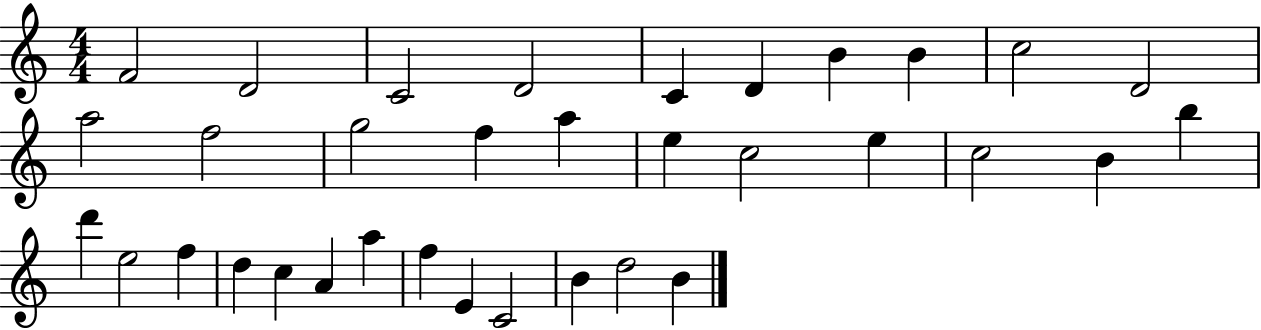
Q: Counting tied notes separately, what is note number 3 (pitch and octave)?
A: C4